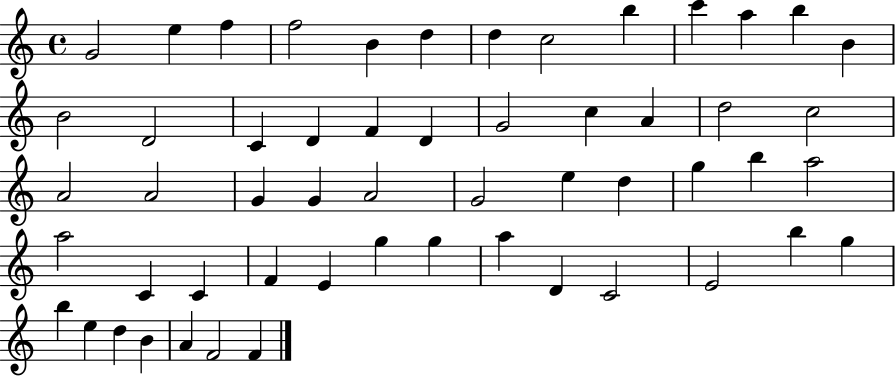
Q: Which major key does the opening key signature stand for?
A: C major